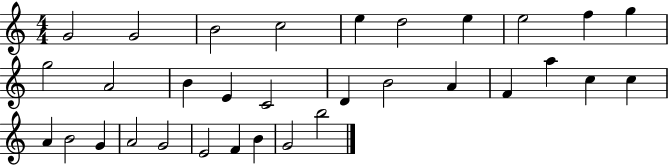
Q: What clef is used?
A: treble